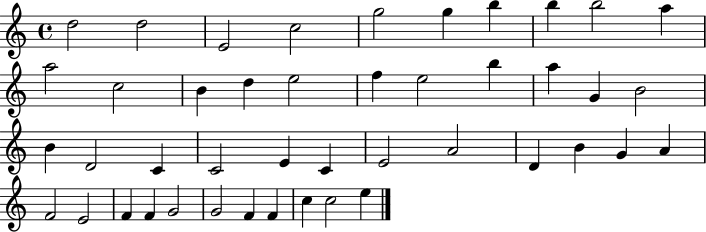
X:1
T:
M:C
L:1/8
K:C
d4 d4 | E4 c4 | g4 g2 b2 | b2 b4 a2 |
a4 c4 | B2 d2 e4 | f2 e4 b2 | a2 G2 B4 |
B2 D4 C2 | C4 E2 C2 | E4 A4 | D2 B2 G2 A2 |
F4 E4 | F2 F2 G4 | G4 F2 F2 | c2 c4 e2 |]